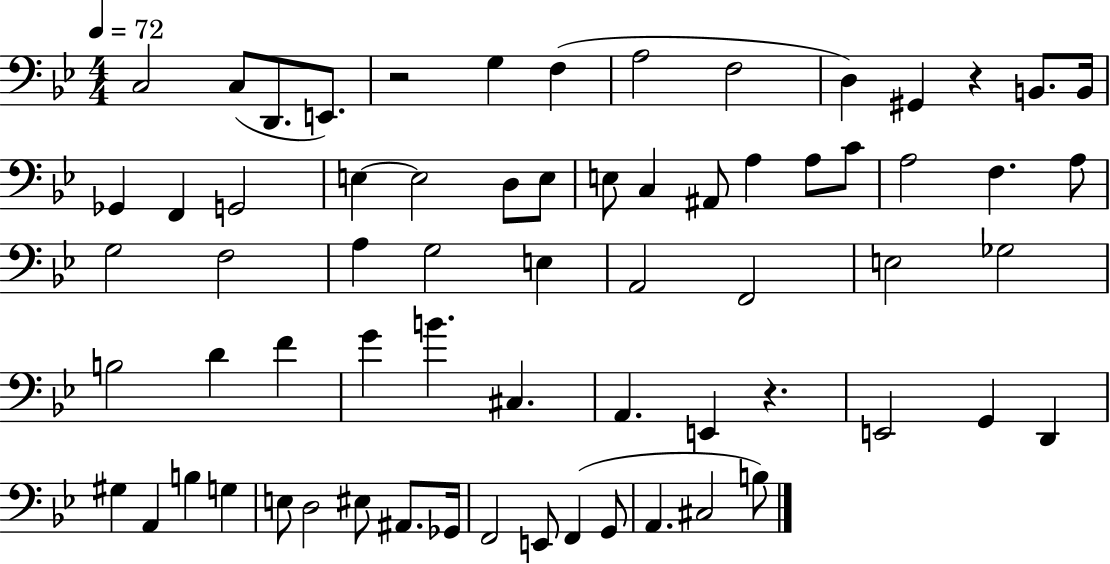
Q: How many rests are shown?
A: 3